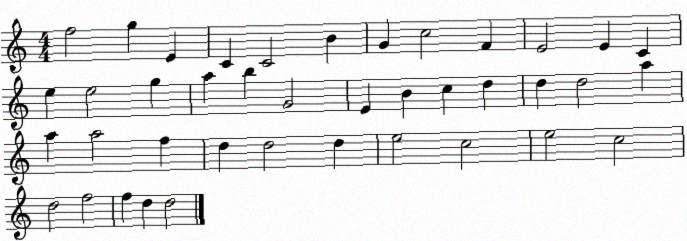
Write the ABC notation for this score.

X:1
T:
M:4/4
L:1/8
K:C
f4 g2 E2 | C2 C4 B2 | G2 c4 F2 | E4 E2 C2 |
e2 e4 g2 | a2 b2 G4 | E2 B2 c2 d2 | d2 d4 a2 |
a2 a4 f2 | d2 d4 d2 | e4 c4 | e4 c4 |
d4 f4 | f2 d2 d4 |]